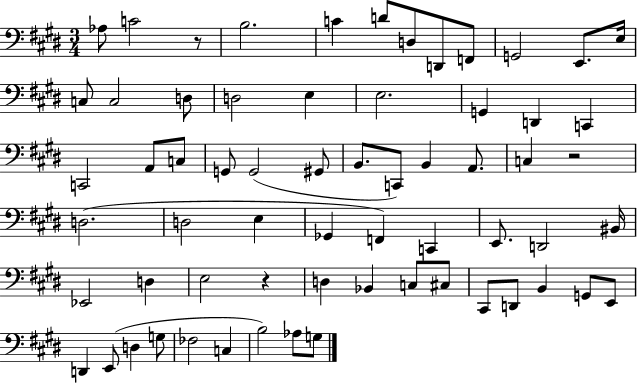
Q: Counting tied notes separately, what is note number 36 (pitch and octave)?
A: F2